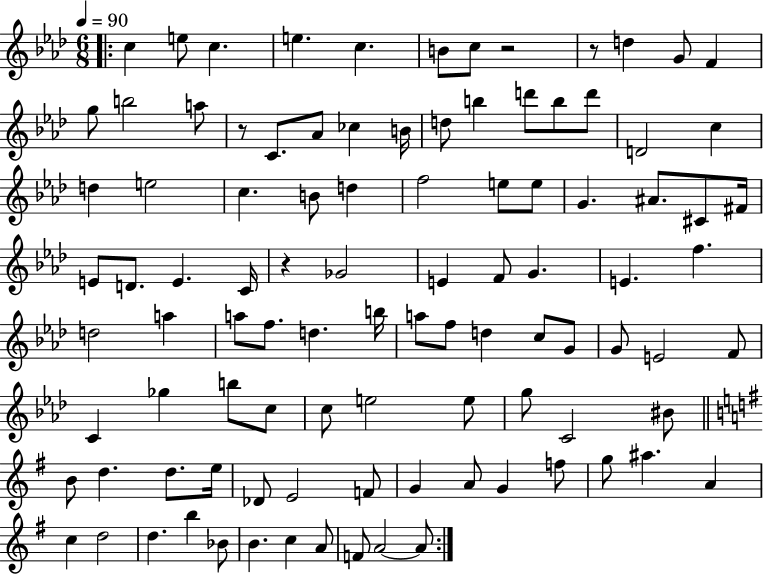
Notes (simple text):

C5/q E5/e C5/q. E5/q. C5/q. B4/e C5/e R/h R/e D5/q G4/e F4/q G5/e B5/h A5/e R/e C4/e. Ab4/e Cb5/q B4/s D5/e B5/q D6/e B5/e D6/e D4/h C5/q D5/q E5/h C5/q. B4/e D5/q F5/h E5/e E5/e G4/q. A#4/e. C#4/e F#4/s E4/e D4/e. E4/q. C4/s R/q Gb4/h E4/q F4/e G4/q. E4/q. F5/q. D5/h A5/q A5/e F5/e. D5/q. B5/s A5/e F5/e D5/q C5/e G4/e G4/e E4/h F4/e C4/q Gb5/q B5/e C5/e C5/e E5/h E5/e G5/e C4/h B#4/e B4/e D5/q. D5/e. E5/s Db4/e E4/h F4/e G4/q A4/e G4/q F5/e G5/e A#5/q. A4/q C5/q D5/h D5/q. B5/q Bb4/e B4/q. C5/q A4/e F4/e A4/h A4/e